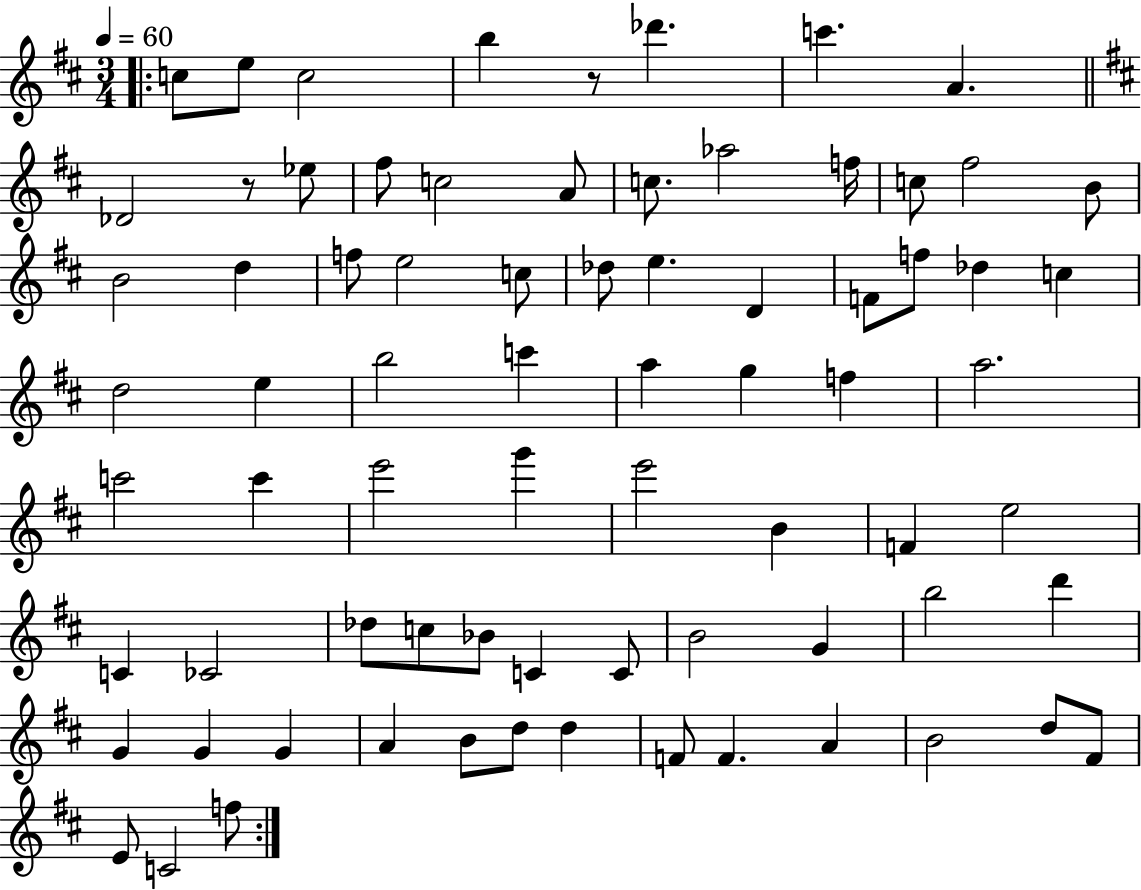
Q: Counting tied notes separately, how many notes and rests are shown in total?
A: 75